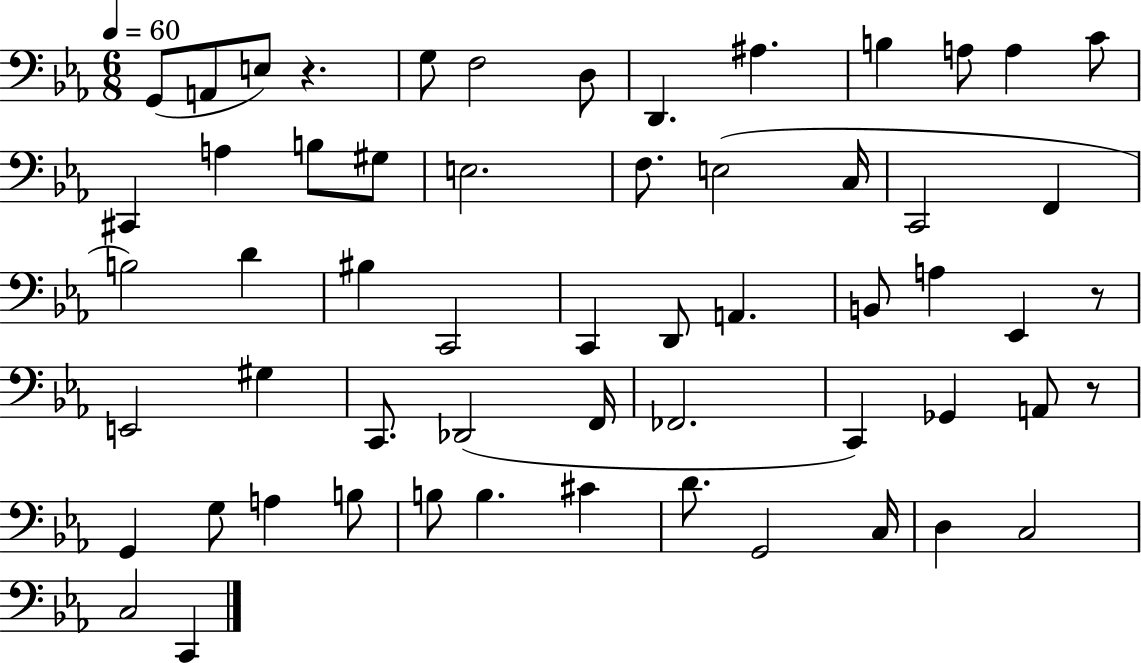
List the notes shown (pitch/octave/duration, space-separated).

G2/e A2/e E3/e R/q. G3/e F3/h D3/e D2/q. A#3/q. B3/q A3/e A3/q C4/e C#2/q A3/q B3/e G#3/e E3/h. F3/e. E3/h C3/s C2/h F2/q B3/h D4/q B#3/q C2/h C2/q D2/e A2/q. B2/e A3/q Eb2/q R/e E2/h G#3/q C2/e. Db2/h F2/s Fb2/h. C2/q Gb2/q A2/e R/e G2/q G3/e A3/q B3/e B3/e B3/q. C#4/q D4/e. G2/h C3/s D3/q C3/h C3/h C2/q